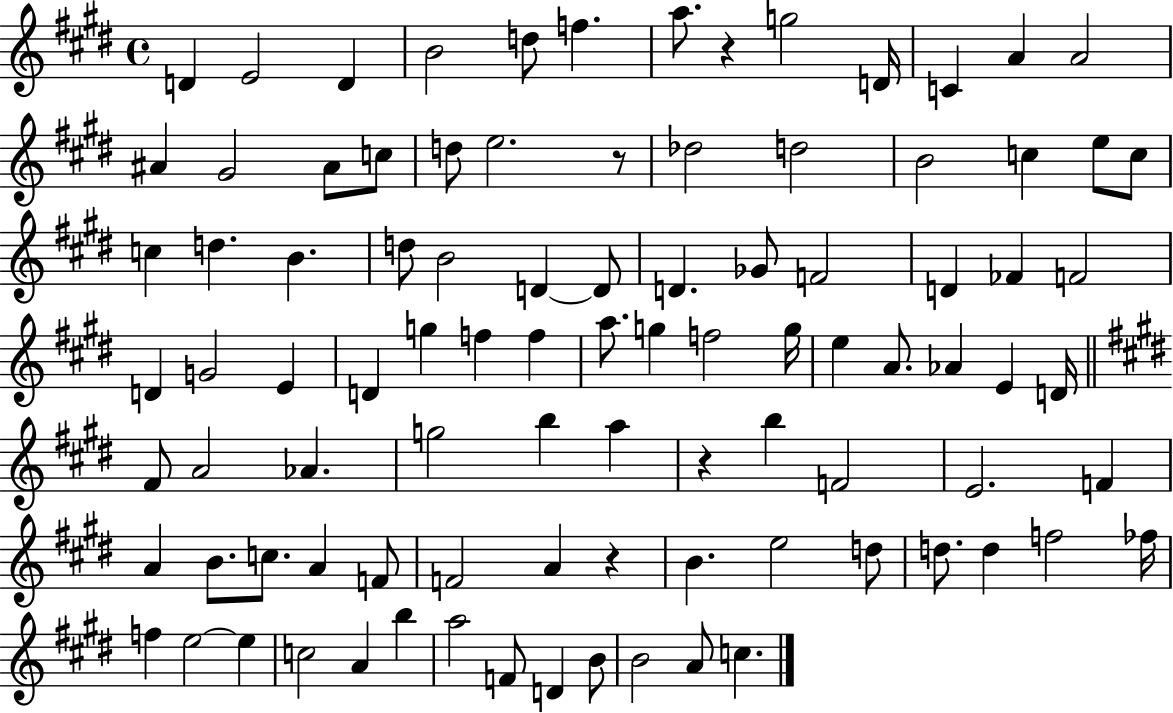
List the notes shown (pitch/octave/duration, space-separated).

D4/q E4/h D4/q B4/h D5/e F5/q. A5/e. R/q G5/h D4/s C4/q A4/q A4/h A#4/q G#4/h A#4/e C5/e D5/e E5/h. R/e Db5/h D5/h B4/h C5/q E5/e C5/e C5/q D5/q. B4/q. D5/e B4/h D4/q D4/e D4/q. Gb4/e F4/h D4/q Fb4/q F4/h D4/q G4/h E4/q D4/q G5/q F5/q F5/q A5/e. G5/q F5/h G5/s E5/q A4/e. Ab4/q E4/q D4/s F#4/e A4/h Ab4/q. G5/h B5/q A5/q R/q B5/q F4/h E4/h. F4/q A4/q B4/e. C5/e. A4/q F4/e F4/h A4/q R/q B4/q. E5/h D5/e D5/e. D5/q F5/h Fb5/s F5/q E5/h E5/q C5/h A4/q B5/q A5/h F4/e D4/q B4/e B4/h A4/e C5/q.